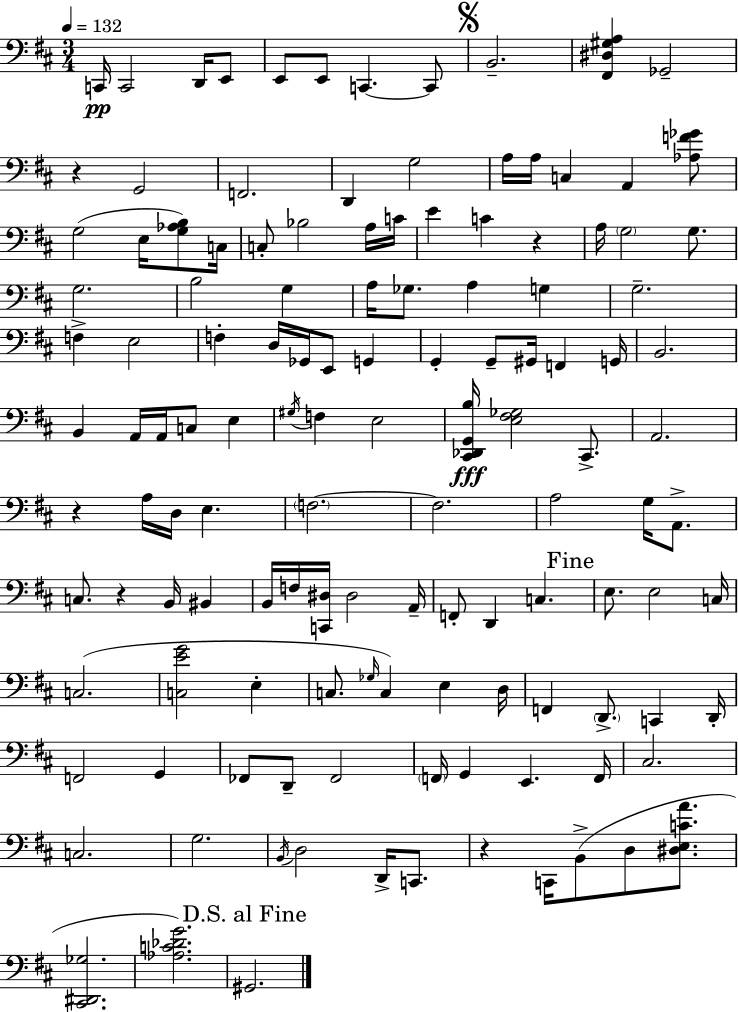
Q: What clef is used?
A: bass